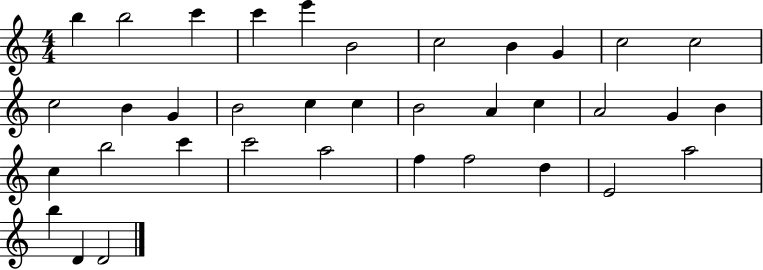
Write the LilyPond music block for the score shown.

{
  \clef treble
  \numericTimeSignature
  \time 4/4
  \key c \major
  b''4 b''2 c'''4 | c'''4 e'''4 b'2 | c''2 b'4 g'4 | c''2 c''2 | \break c''2 b'4 g'4 | b'2 c''4 c''4 | b'2 a'4 c''4 | a'2 g'4 b'4 | \break c''4 b''2 c'''4 | c'''2 a''2 | f''4 f''2 d''4 | e'2 a''2 | \break b''4 d'4 d'2 | \bar "|."
}